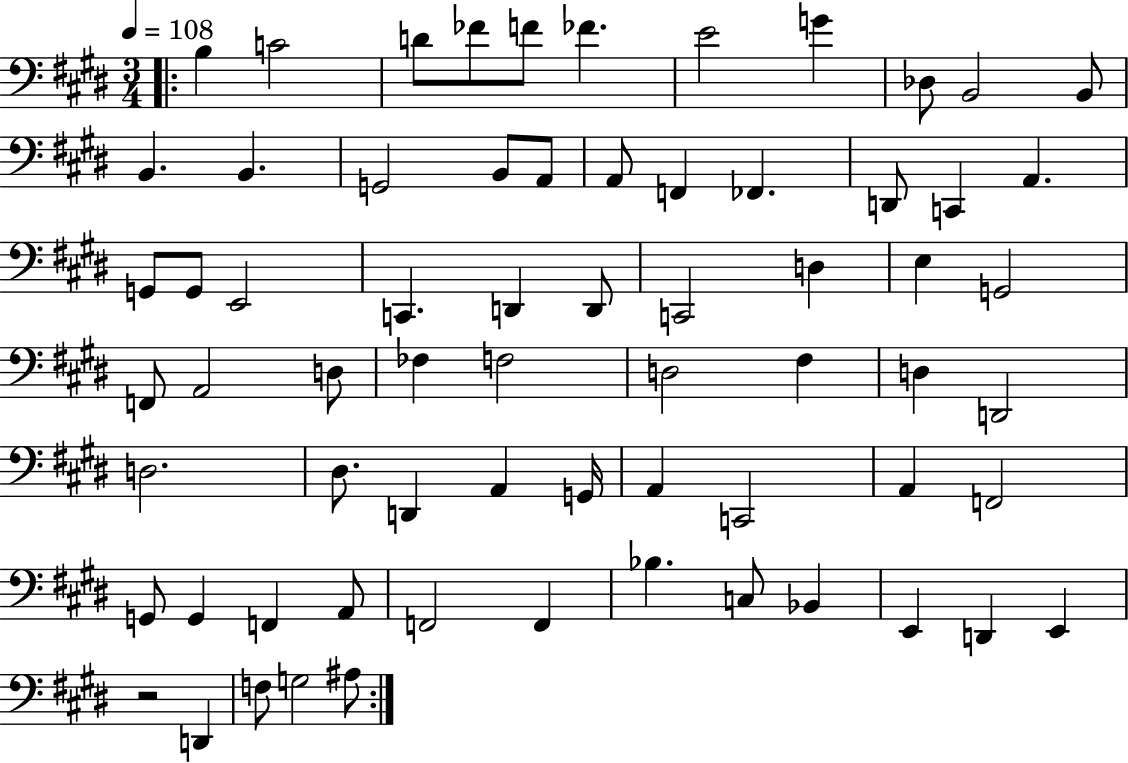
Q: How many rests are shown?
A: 1